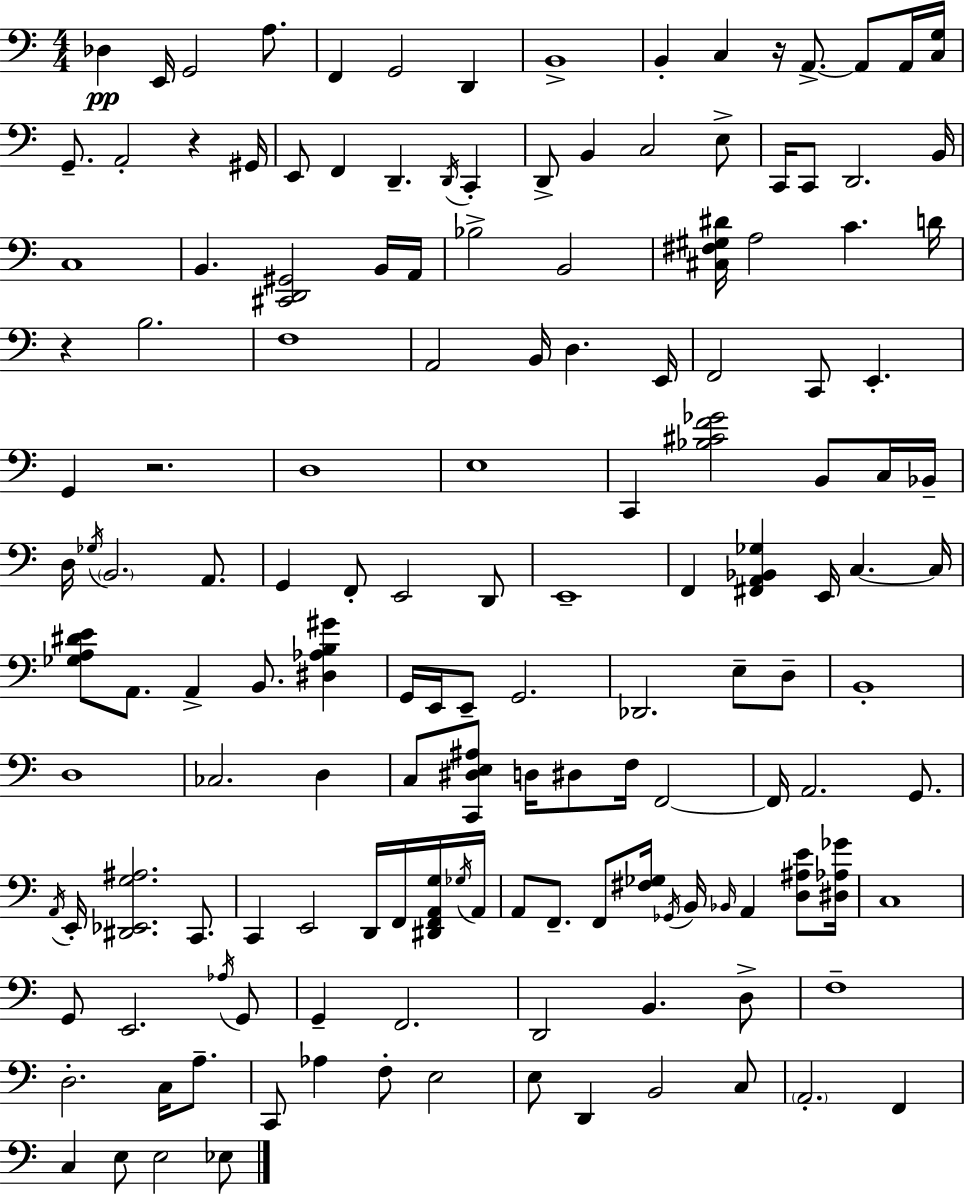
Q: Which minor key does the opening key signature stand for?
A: A minor